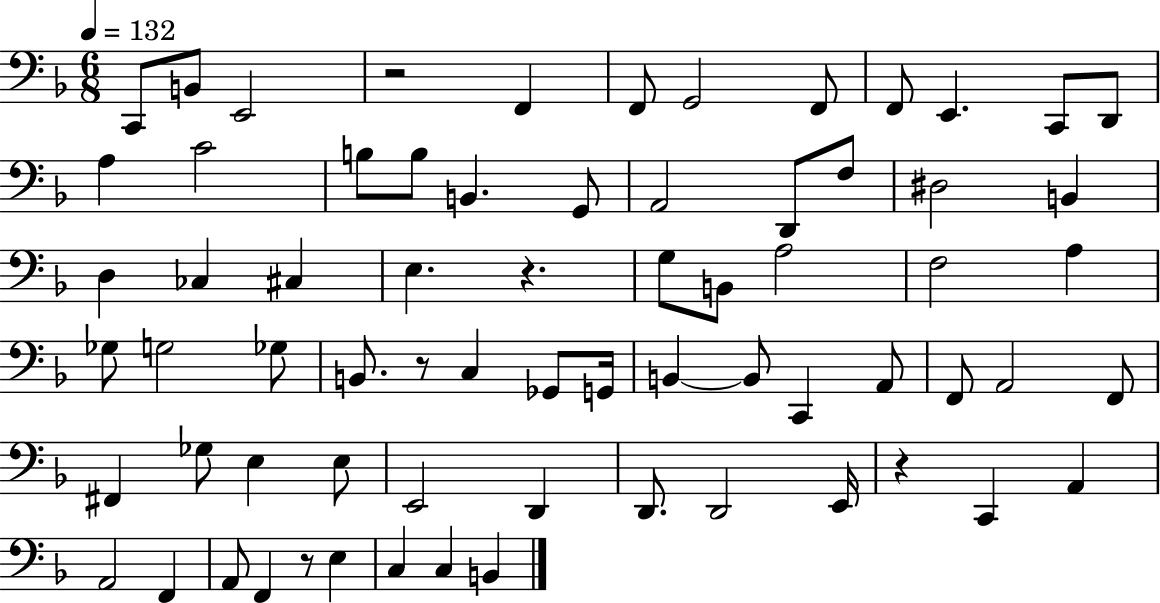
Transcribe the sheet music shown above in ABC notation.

X:1
T:
M:6/8
L:1/8
Q:1/4=132
K:F clef=bass
C,, =B,, E,,4 | z4 F,,2 | F,, G,,4 F,, | F,, E,,3 C,, D,, |
A,2 C4 | =B, =B, =B,,3 G,, | A,,4 D,, F, | ^D,4 =B,,2 |
D,2 _C,2 ^C,2 | E,3 z3 | G, =B,, A,4 | F,4 A,2 |
_G, =G,4 _G, | =B,,3/2 z C,2 _G,, =G,,/2 | =B,,2- =B,, C,,2 A,, | F,, A,,4 F,, |
^F,,2 _G, E,2 E, | E,,4 D,,2 | D,,3/2 D,,4 E,,/2 | z2 C,,2 A,,2 |
A,,4 F,,2 | A,, F,,2 z E,2 | C,2 C,2 =B,,2 |]